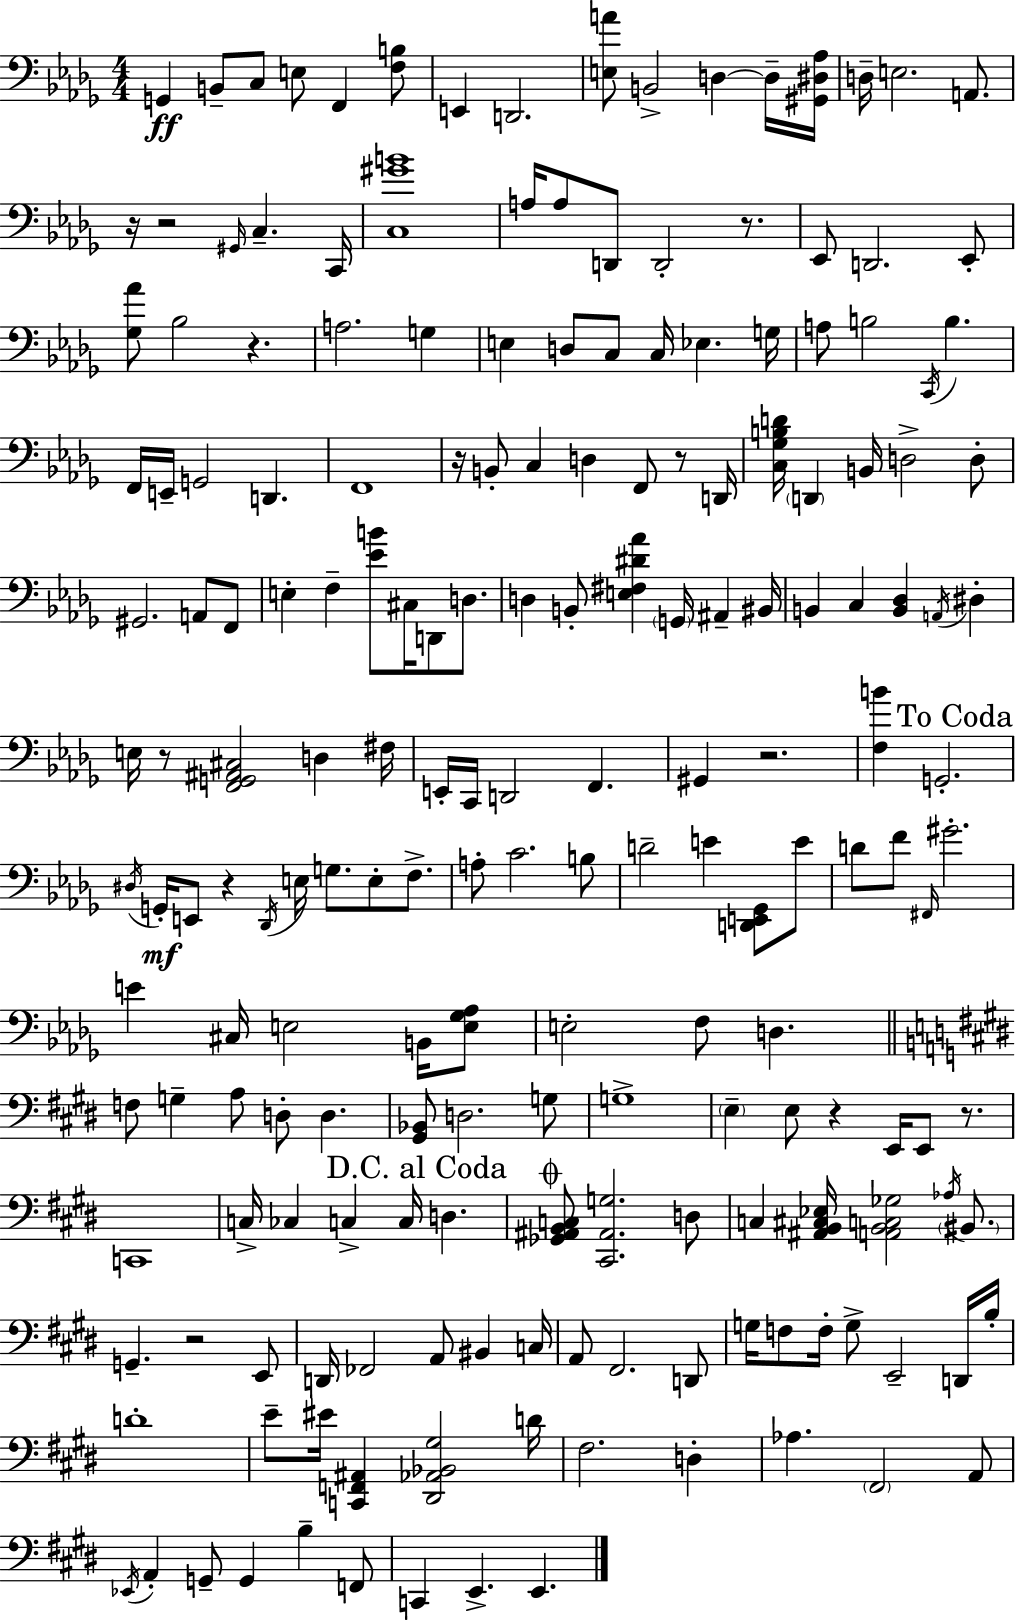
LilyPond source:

{
  \clef bass
  \numericTimeSignature
  \time 4/4
  \key bes \minor
  g,4\ff b,8-- c8 e8 f,4 <f b>8 | e,4 d,2. | <e a'>8 b,2-> d4~ d16-- <gis, dis aes>16 | d16-- e2. a,8. | \break r16 r2 \grace { gis,16 } c4.-- c,16 | <c gis' b'>1 | a16 a8 d,8 d,2-. r8. | ees,8 d,2. ees,8-. | \break <ges aes'>8 bes2 r4. | a2. g4 | e4 d8 c8 c16 ees4. g16 | a8 b2 \acciaccatura { c,16 } b4. | \break f,16 e,16-- g,2 d,4. | f,1 | r16 b,8-. c4 d4 f,8 r8 d,16 | <c ges b d'>16 \parenthesize d,4 b,16 d2-> d8-. | \break gis,2. a,8 f,8 | e4-. f4-- <ees' b'>8 cis16 d,8 d8. | d4 b,8-. <e fis dis' aes'>4 \parenthesize g,16 ais,4-- bis,16 | b,4 c4 <b, des>4 \acciaccatura { a,16 } dis4-. | \break e16 r8 <f, g, ais, cis>2 d4 fis16 | e,16-. c,16 d,2 f,4. | gis,4 r2. | <f b'>4 g,2.-. | \break \once \override Score.RehearsalMark.break-visibility = #begin-of-line-invisible \once \override Score.RehearsalMark.self-alignment-X = #RIGHT \mark "To Coda" \acciaccatura { dis16 }\mf g,16-. e,8 r4 \acciaccatura { des,16 } e16 g8. e8-. f8.-> | a8-. c'2. b8 | d'2-- e'4 <d, e, ges,>8 e'8 | d'8 f'8 \grace { fis,16 } gis'2.-. | \break e'4 cis16 e2 b,16 <e ges aes>8 | e2-. f8 d4. | \bar "||" \break \key e \major f8 g4-- a8 d8-. d4. | <gis, bes,>8 d2. g8 | g1-> | \parenthesize e4-- e8 r4 e,16 e,8 r8. | \break c,1 | c16-> ces4 c4-> c16 d4. | \once \override Score.RehearsalMark.break-visibility = #begin-of-line-invisible \once \override Score.RehearsalMark.self-alignment-X = #RIGHT \mark "D.C. al Coda" <>^\markup { \musicglyph "scripts.coda" } <ges, ais, b, c>8 <cis, ais, g>2. d8 | c4 <ais, b, cis ees>16 <a, b, c ges>2 \acciaccatura { aes16 } \parenthesize bis,8. | \break g,4.-- r2 e,8 | d,16 fes,2 a,8 bis,4 c16 | a,8 fis,2. d,8 | g16 f8 f16-. g8-> e,2-- d,16 b16-. | \break d'1-. | e'8-- eis'16 <c, f, ais,>4 <dis, aes, bes, gis>2 d'16 | fis2. d4-. | aes4. \parenthesize fis,2 a,8 | \break \acciaccatura { ees,16 } a,4-. g,8-- g,4 b4-- f,8 | c,4 e,4.-> e,4. | \bar "|."
}